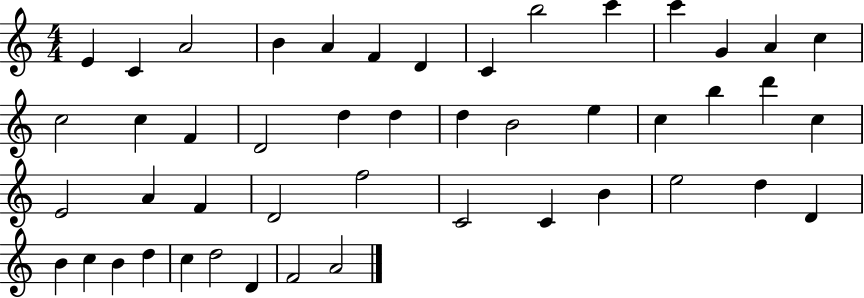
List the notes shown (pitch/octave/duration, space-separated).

E4/q C4/q A4/h B4/q A4/q F4/q D4/q C4/q B5/h C6/q C6/q G4/q A4/q C5/q C5/h C5/q F4/q D4/h D5/q D5/q D5/q B4/h E5/q C5/q B5/q D6/q C5/q E4/h A4/q F4/q D4/h F5/h C4/h C4/q B4/q E5/h D5/q D4/q B4/q C5/q B4/q D5/q C5/q D5/h D4/q F4/h A4/h